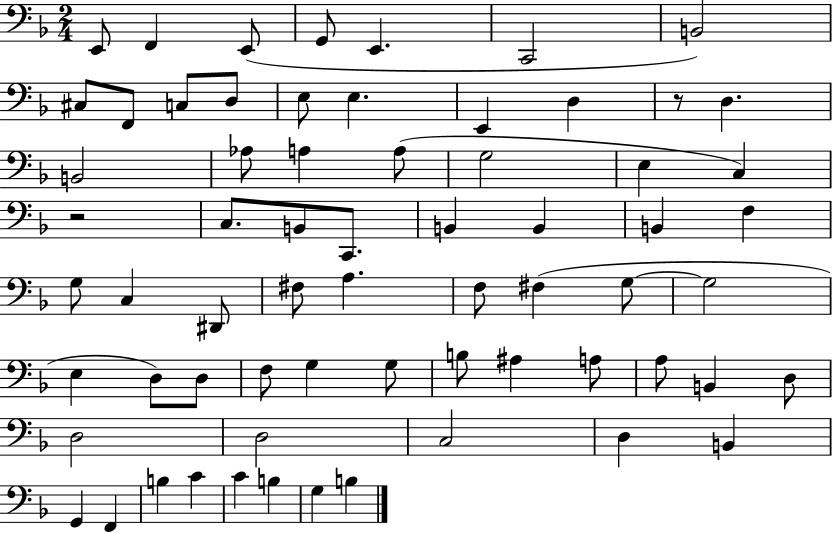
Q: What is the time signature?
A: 2/4